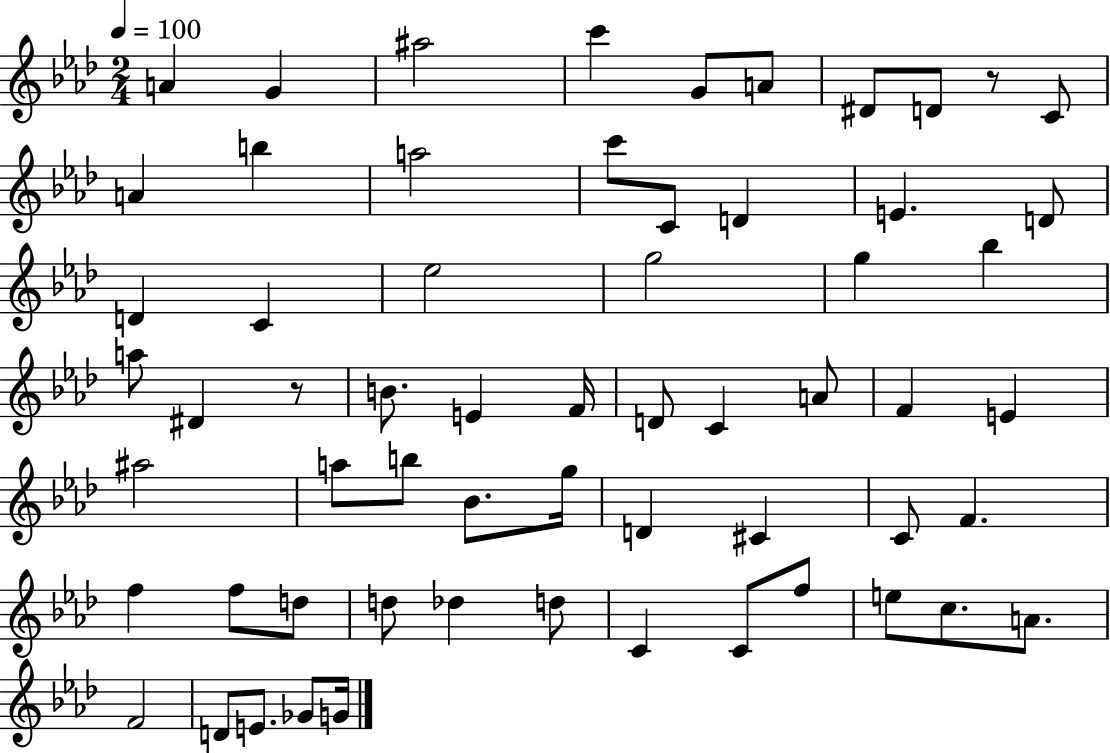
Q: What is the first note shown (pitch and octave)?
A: A4